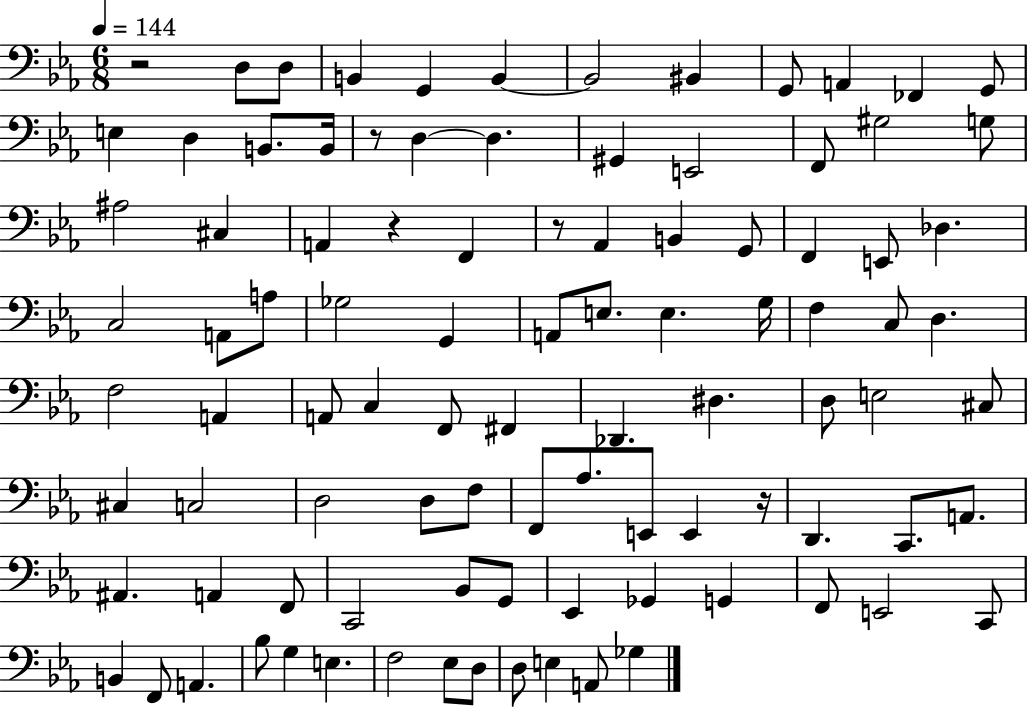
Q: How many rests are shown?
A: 5